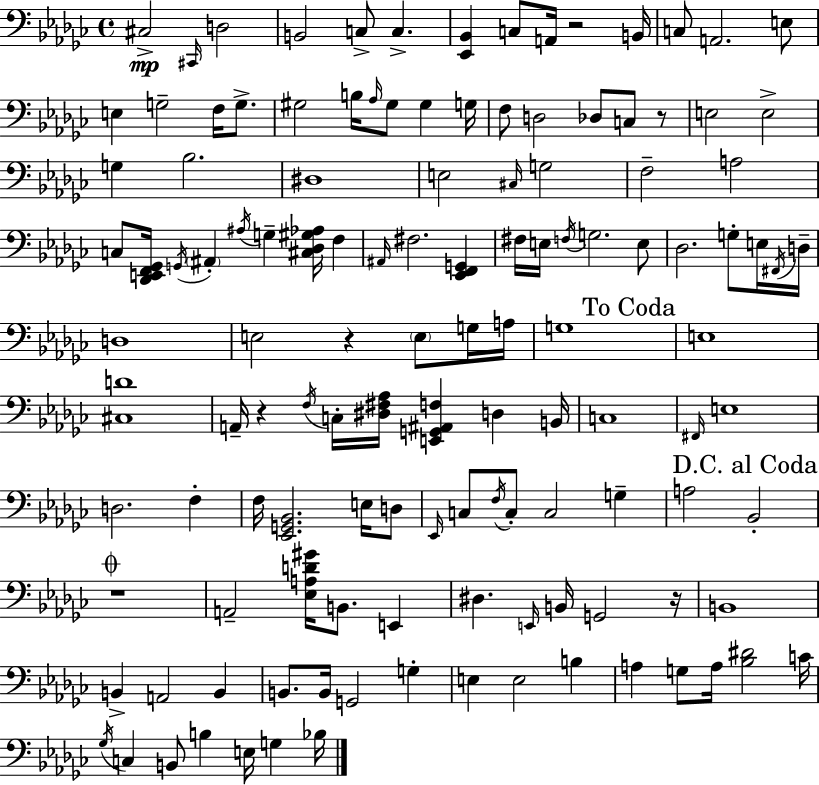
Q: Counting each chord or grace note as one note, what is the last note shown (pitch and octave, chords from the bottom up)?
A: Bb3